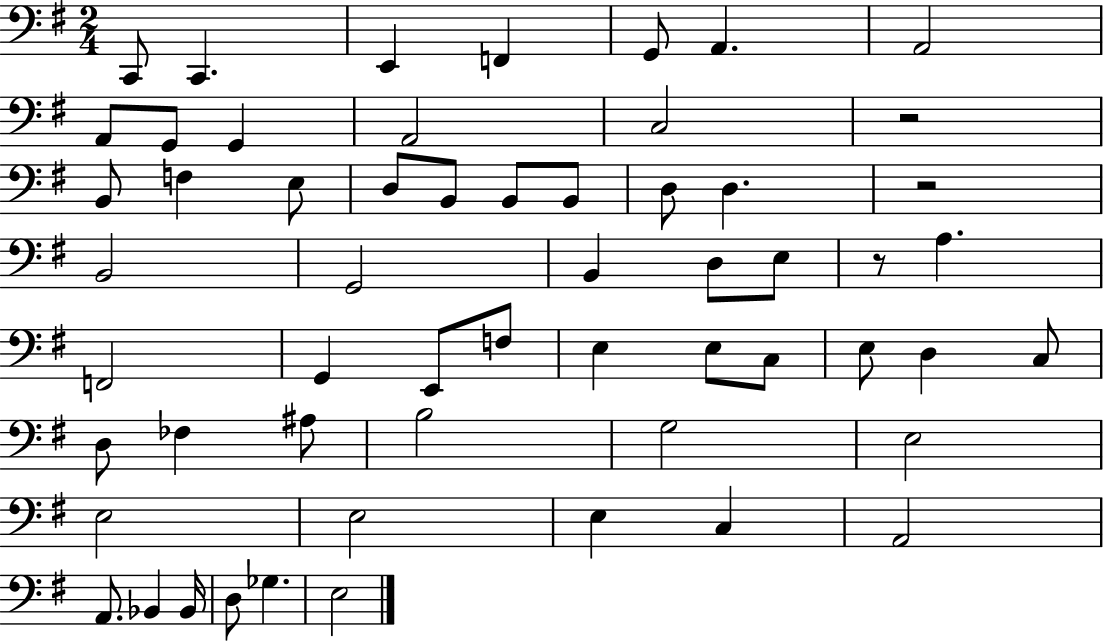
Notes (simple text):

C2/e C2/q. E2/q F2/q G2/e A2/q. A2/h A2/e G2/e G2/q A2/h C3/h R/h B2/e F3/q E3/e D3/e B2/e B2/e B2/e D3/e D3/q. R/h B2/h G2/h B2/q D3/e E3/e R/e A3/q. F2/h G2/q E2/e F3/e E3/q E3/e C3/e E3/e D3/q C3/e D3/e Fb3/q A#3/e B3/h G3/h E3/h E3/h E3/h E3/q C3/q A2/h A2/e. Bb2/q Bb2/s D3/e Gb3/q. E3/h